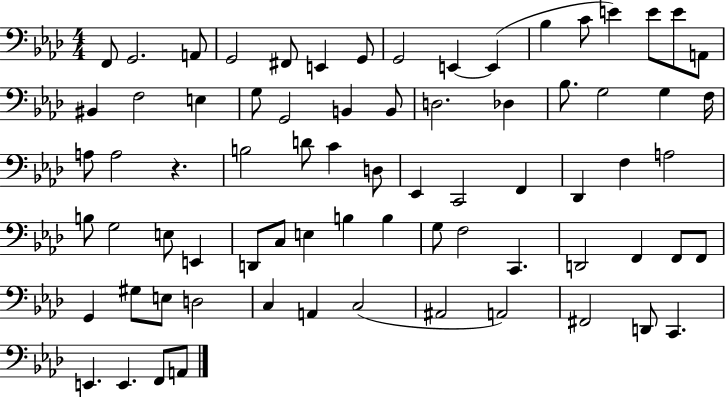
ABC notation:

X:1
T:
M:4/4
L:1/8
K:Ab clef=bass
F,, G,,6 =A,, | G,,4 ^F,, =E,,2 G,, | G,,4 =E,,2- (=E,,2 | B,2 C =E2) =E =E =A,, |
^B,,2 F,4 =E,2 | G, G,,4 =B,,2 =B,, | =D,6 _D,2 | B,3/2 G,4 G,2 F,/2 |
=A, =A,4 z3 | =B,4 =D C2 =D, | E,,2 C,,4 F,,2 | D,,2 F,2 =A,4 |
=B, G,4 =E, =E,,2 | =D,, C, =E,2 =B,2 =B,2 | G, F,4 C,,3 | =D,,4 F,,2 F,, F,, |
G,,2 ^G, =E, =D,4 | C,2 =A,,2 (C,4 | ^A,,4 =A,,4) | ^F,,4 =D,, C,,3 |
=E,,3 =E,,3 F,, =A,, |]